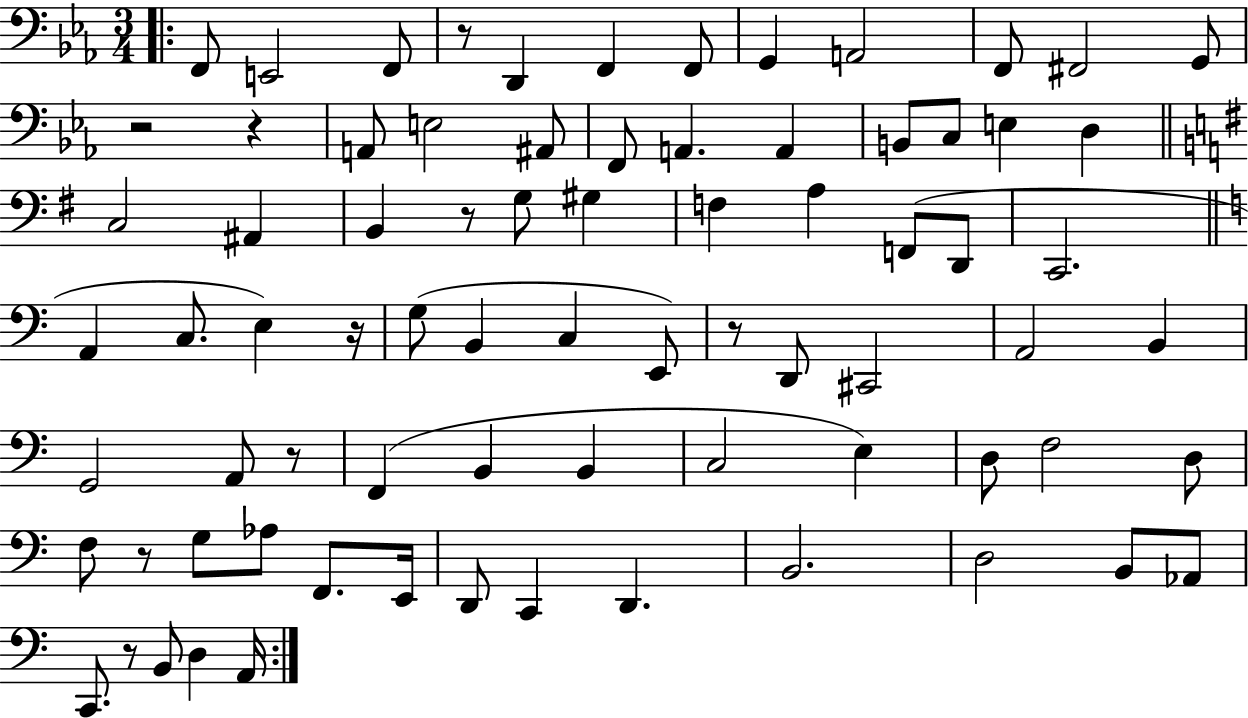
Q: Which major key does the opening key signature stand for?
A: Eb major